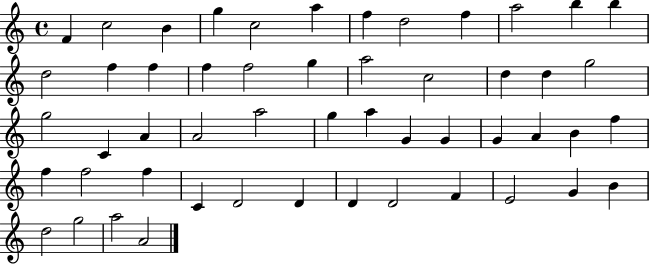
{
  \clef treble
  \time 4/4
  \defaultTimeSignature
  \key c \major
  f'4 c''2 b'4 | g''4 c''2 a''4 | f''4 d''2 f''4 | a''2 b''4 b''4 | \break d''2 f''4 f''4 | f''4 f''2 g''4 | a''2 c''2 | d''4 d''4 g''2 | \break g''2 c'4 a'4 | a'2 a''2 | g''4 a''4 g'4 g'4 | g'4 a'4 b'4 f''4 | \break f''4 f''2 f''4 | c'4 d'2 d'4 | d'4 d'2 f'4 | e'2 g'4 b'4 | \break d''2 g''2 | a''2 a'2 | \bar "|."
}